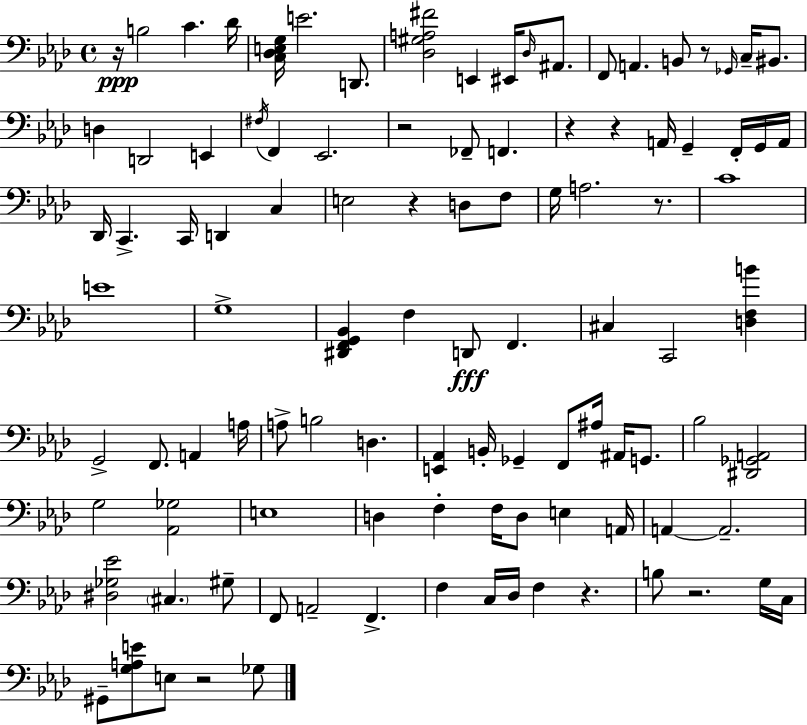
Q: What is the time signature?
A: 4/4